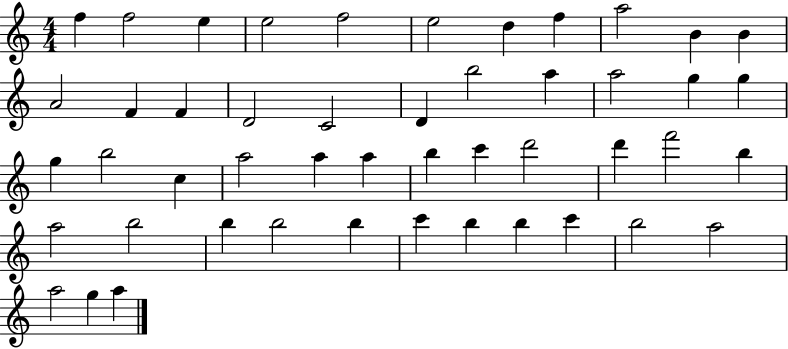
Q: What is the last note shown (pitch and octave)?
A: A5